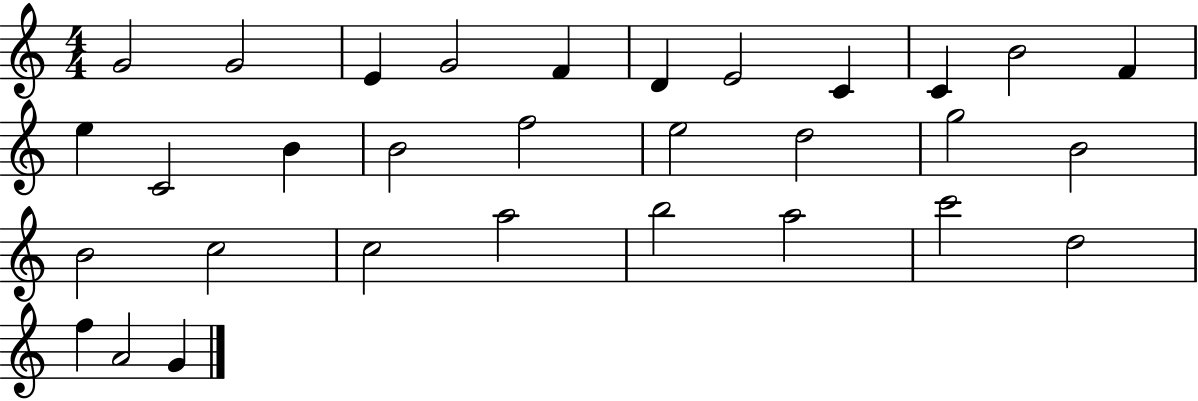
{
  \clef treble
  \numericTimeSignature
  \time 4/4
  \key c \major
  g'2 g'2 | e'4 g'2 f'4 | d'4 e'2 c'4 | c'4 b'2 f'4 | \break e''4 c'2 b'4 | b'2 f''2 | e''2 d''2 | g''2 b'2 | \break b'2 c''2 | c''2 a''2 | b''2 a''2 | c'''2 d''2 | \break f''4 a'2 g'4 | \bar "|."
}